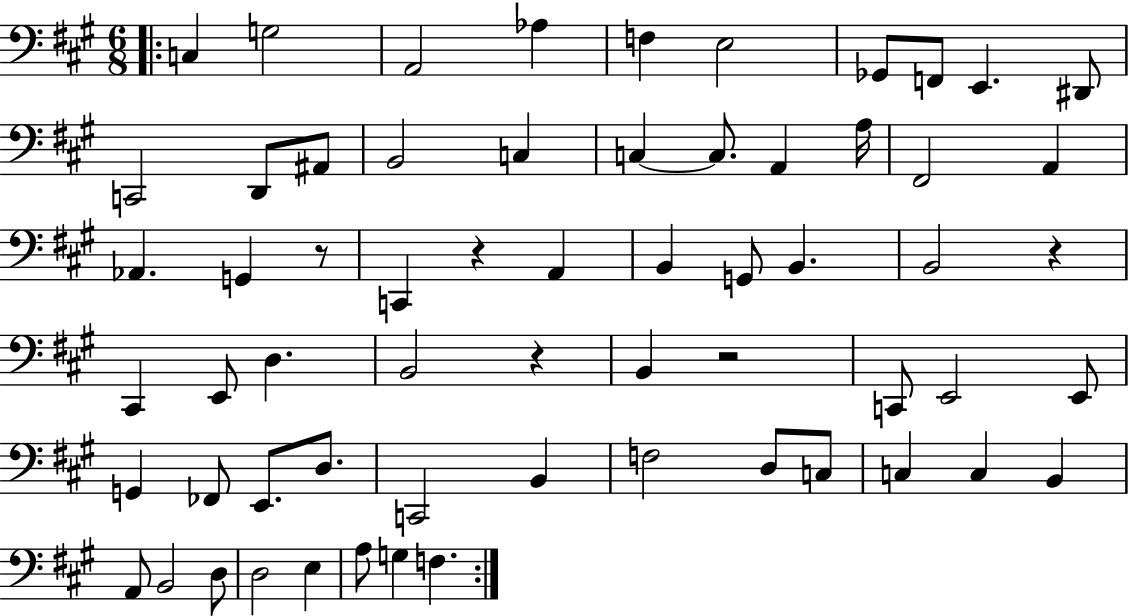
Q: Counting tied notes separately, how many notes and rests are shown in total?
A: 62